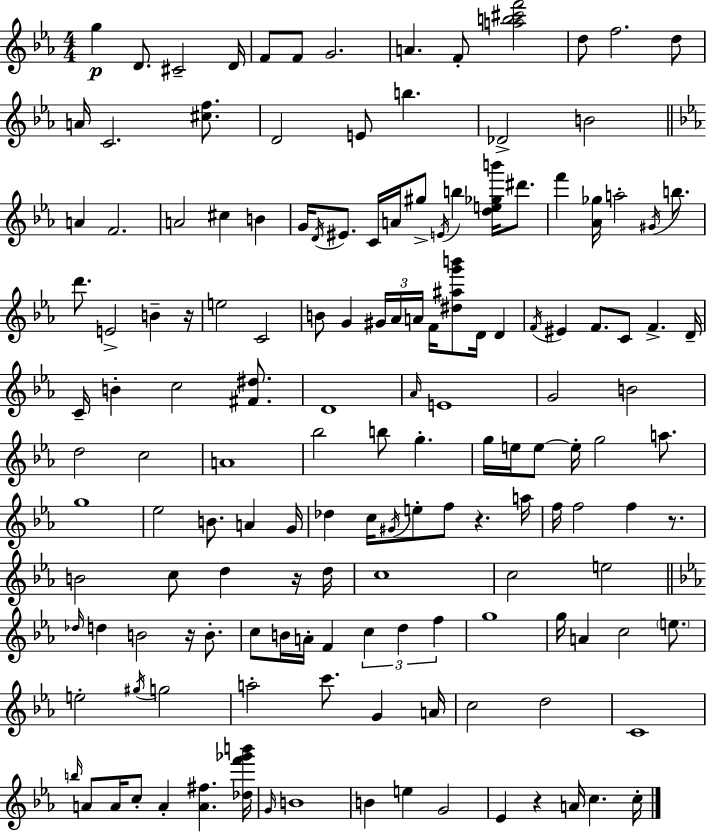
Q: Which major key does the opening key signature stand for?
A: Eb major